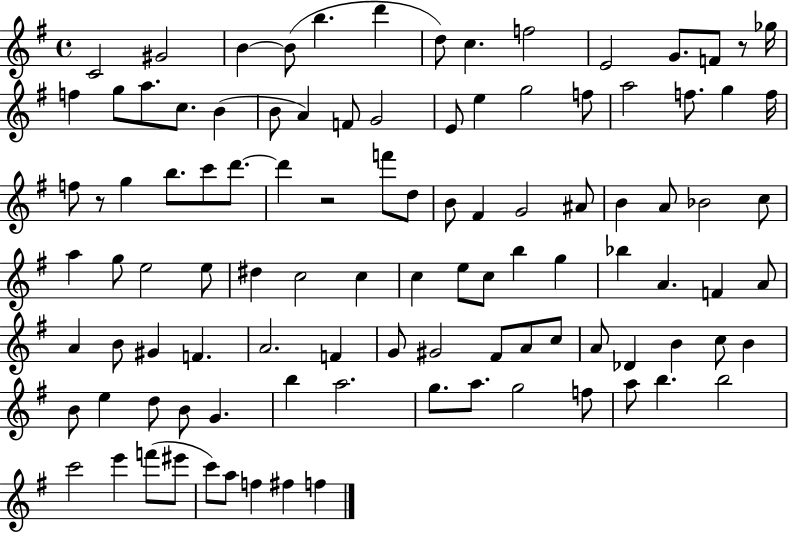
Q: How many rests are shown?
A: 3